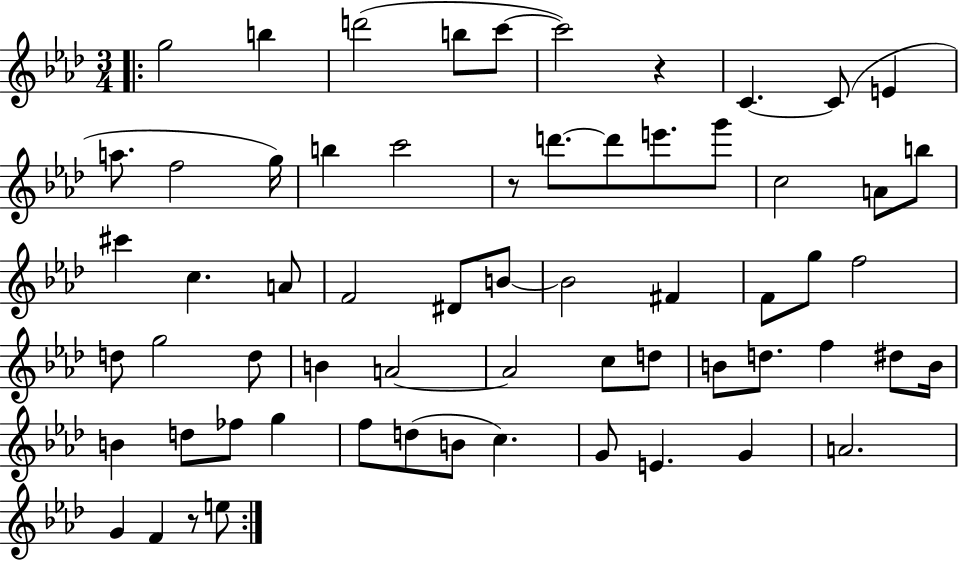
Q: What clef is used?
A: treble